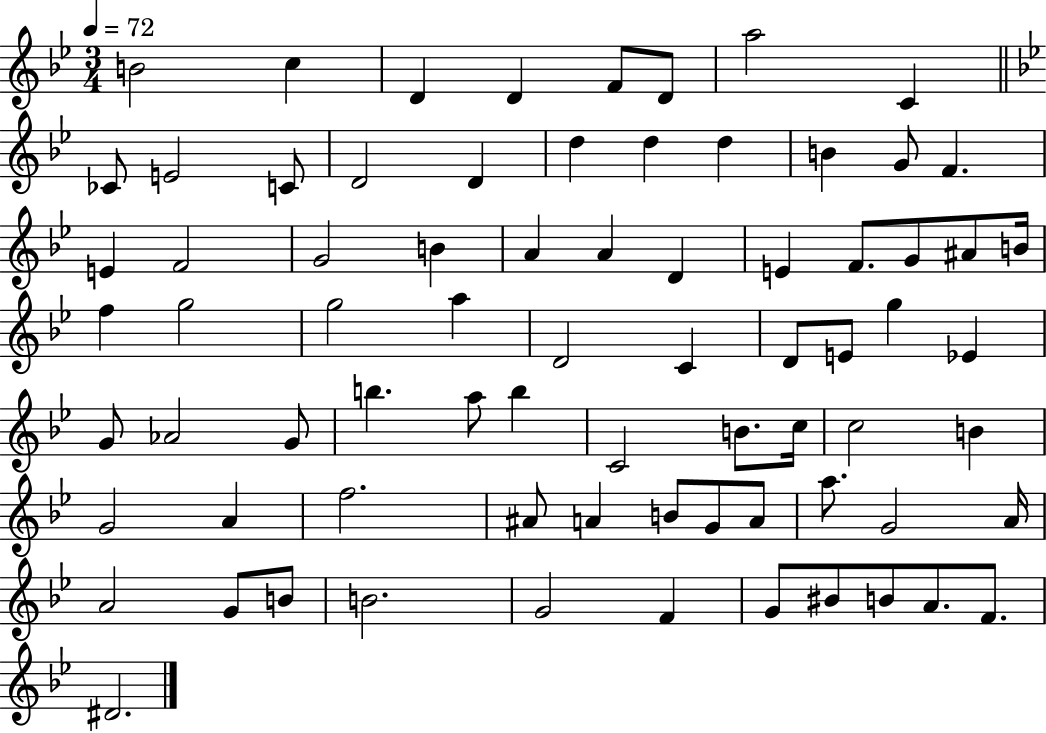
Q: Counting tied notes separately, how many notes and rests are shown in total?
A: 75